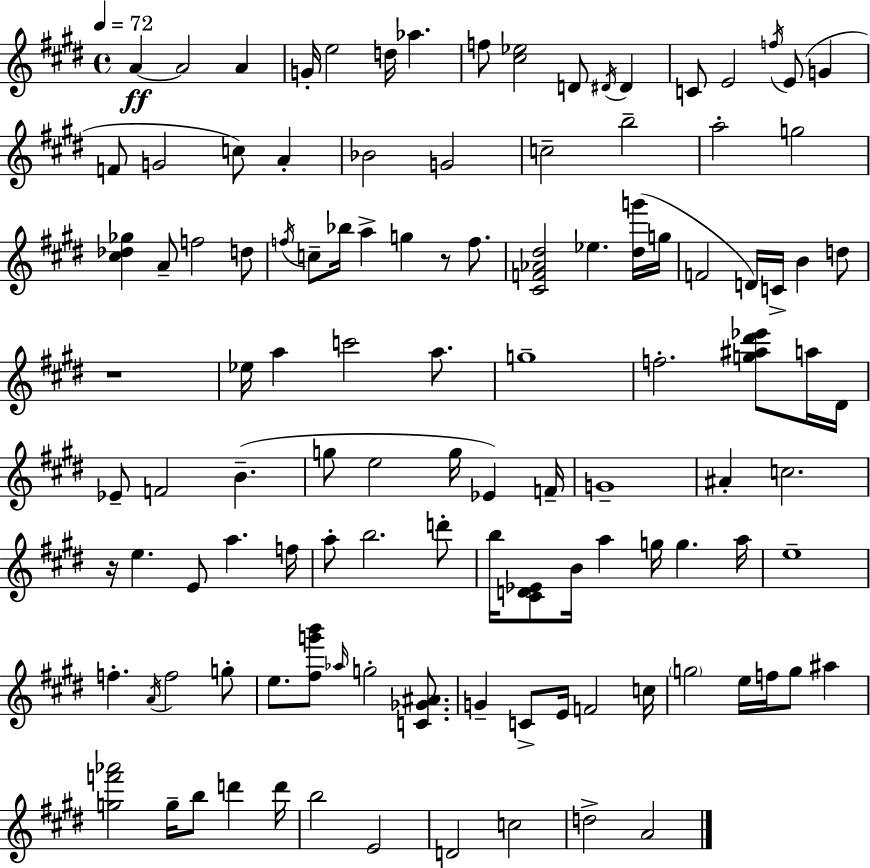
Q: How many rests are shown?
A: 3